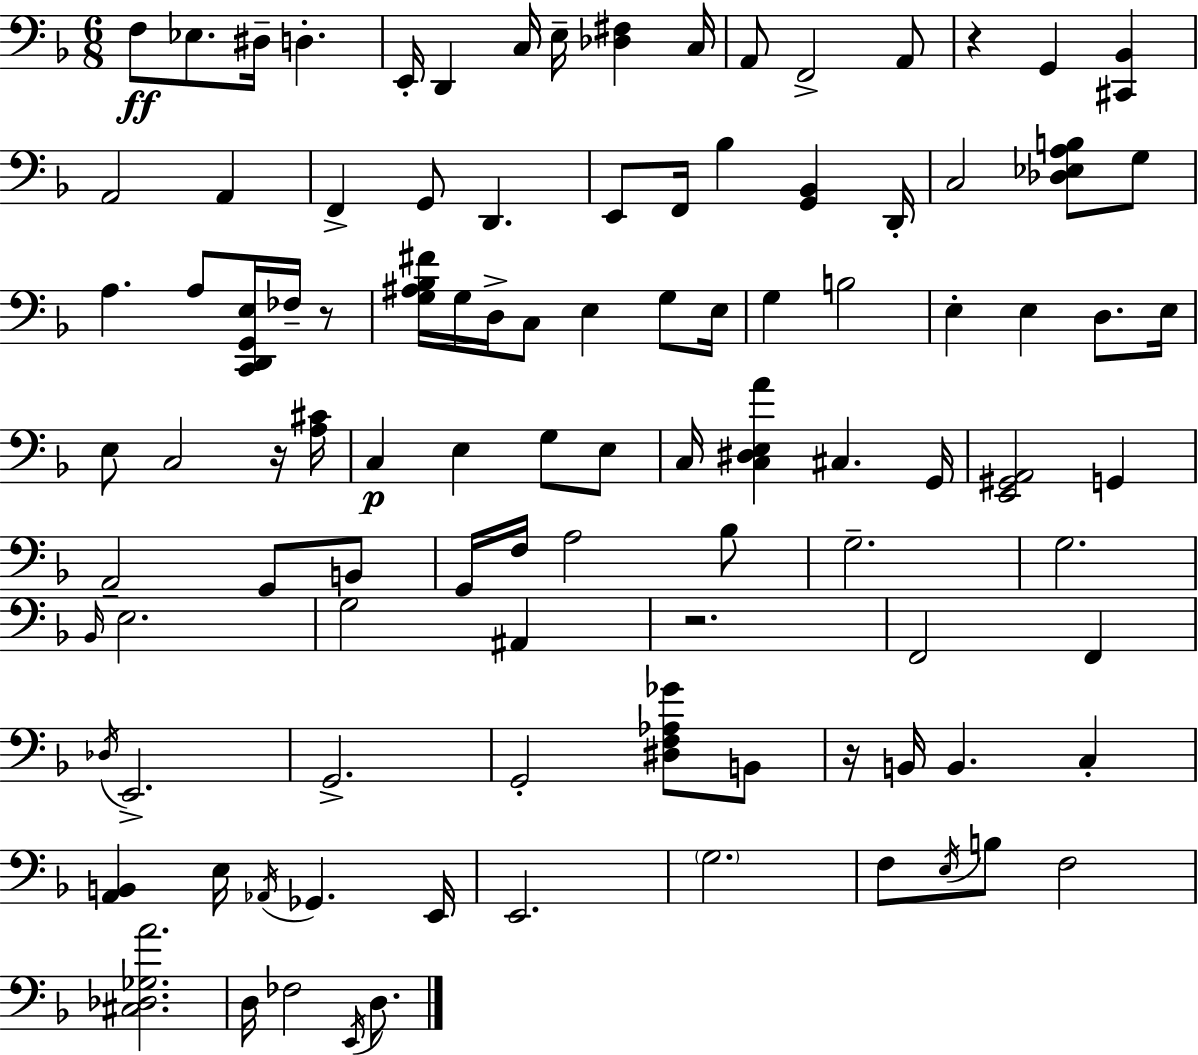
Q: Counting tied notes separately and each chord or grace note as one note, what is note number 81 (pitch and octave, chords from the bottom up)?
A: B2